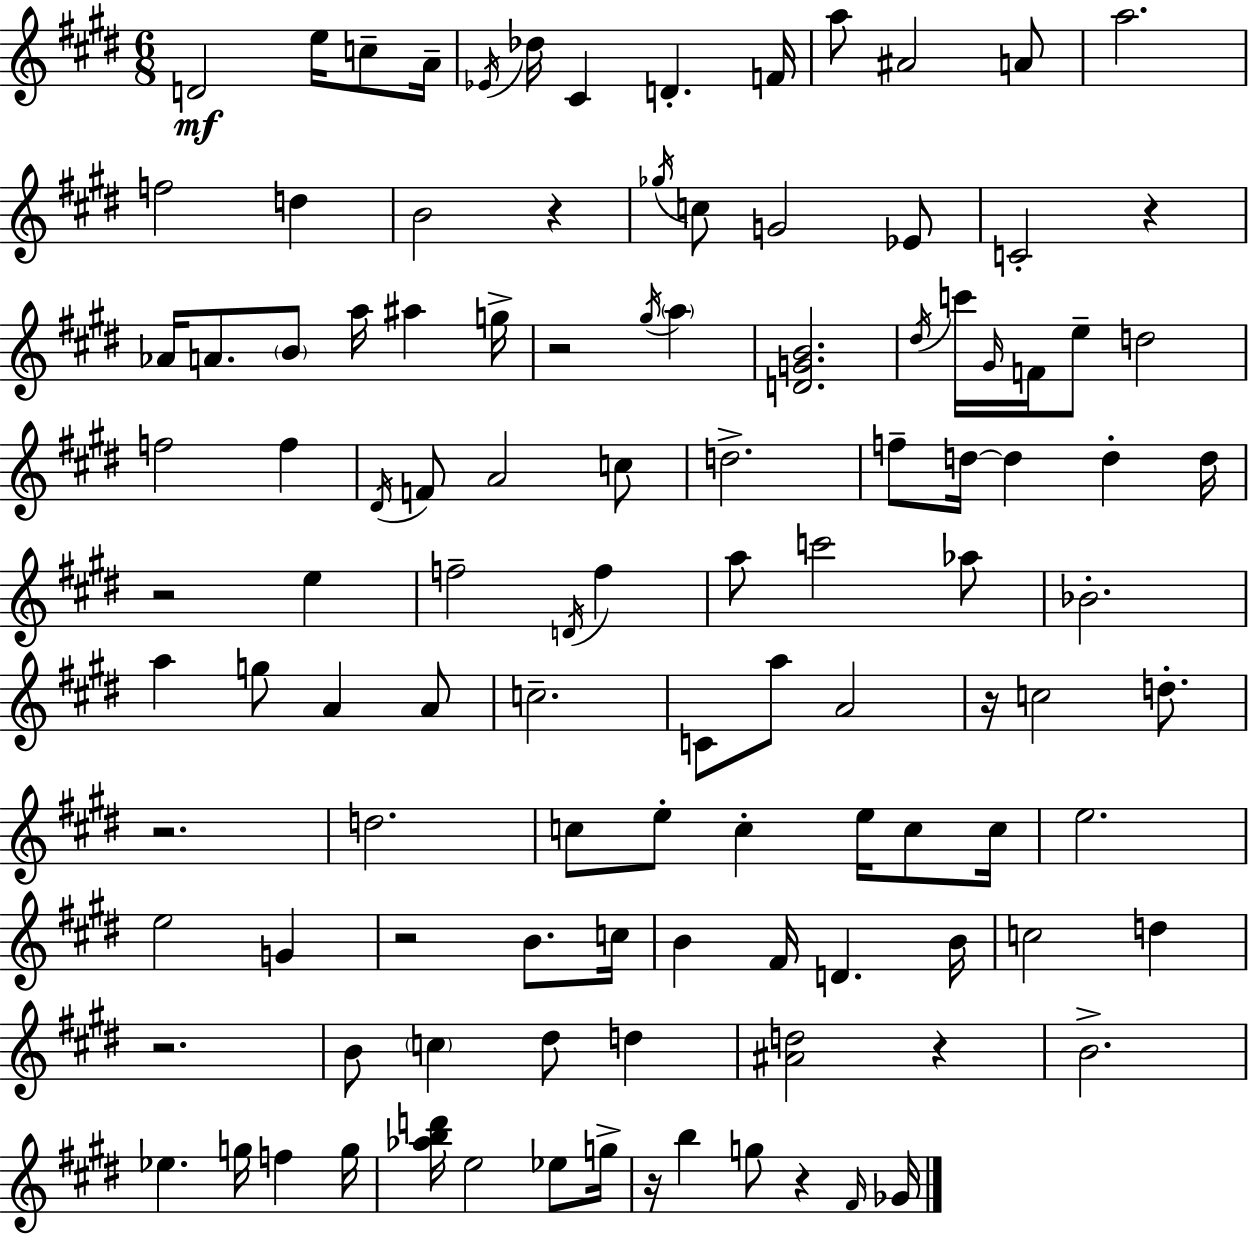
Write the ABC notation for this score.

X:1
T:
M:6/8
L:1/8
K:E
!mf!=D4 e/2 !tenuto!=c !tenuto!A/2 | {/_E/2} _d/2 C2 .=D3 =F/2 | a ^A4 =A | a6 |
=f4 =d2 | B4 z2 | {/_g/2} =c =G4 _E | .=C4 z2 |
_A/2 =A3/2 B =a/2 ^a2 !accent!=g/2 | z4 {/g/2} a2 | [=D=GB]6 | {/d/2} =c'/2 {G/2} =F/2 !tenuto!e =d4 |
=f4 =f2 | {/D/2} =F A4 =c | !accent!=d6 | !tenuto!=f =d/2- =d2 .=d2 =d/2 |
z4 e2 | !tenuto!=f4 {/=D/2} =f2 | a =c'4 _a | ._B6 |
a2 =g A2 A | !tenuto!=c6 | =C a A4 | z/2 =c4 .=d3/2 |
z6 | =d6 | =c .e .=c2 e/2 =c =c/2 | e6 |
e4 =G2 | z4 B3/2 =c/2 | B2 F/2 =D3 B/2 | =c4 =d2 |
z6 | B =c2 d =d2 | [^A=d]4 z2 | !accent!B6 |
_e3 =g/2 =f2 =g/2 | [_ab=d']/2 e4 _e !accent!=g/2 | z/2 b2 =g z2 {F/2} _G/2 |]